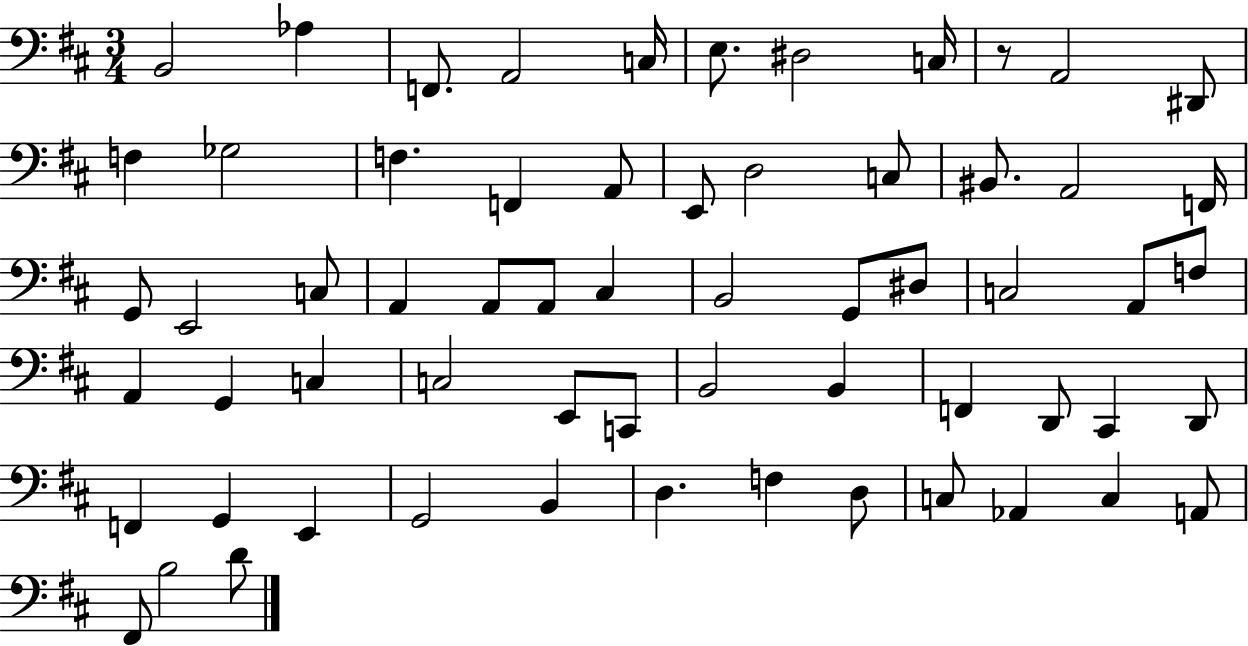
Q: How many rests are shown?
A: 1